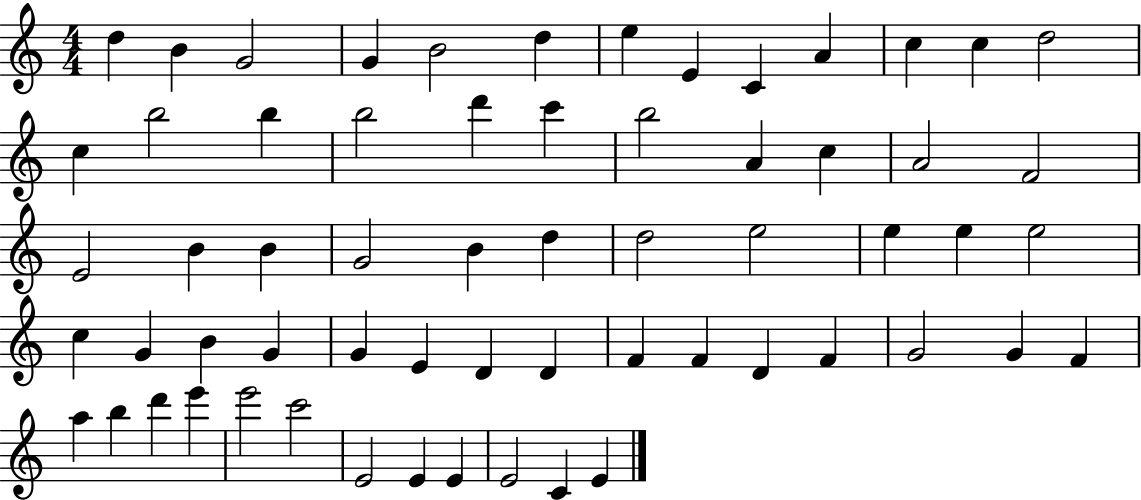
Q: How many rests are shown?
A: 0